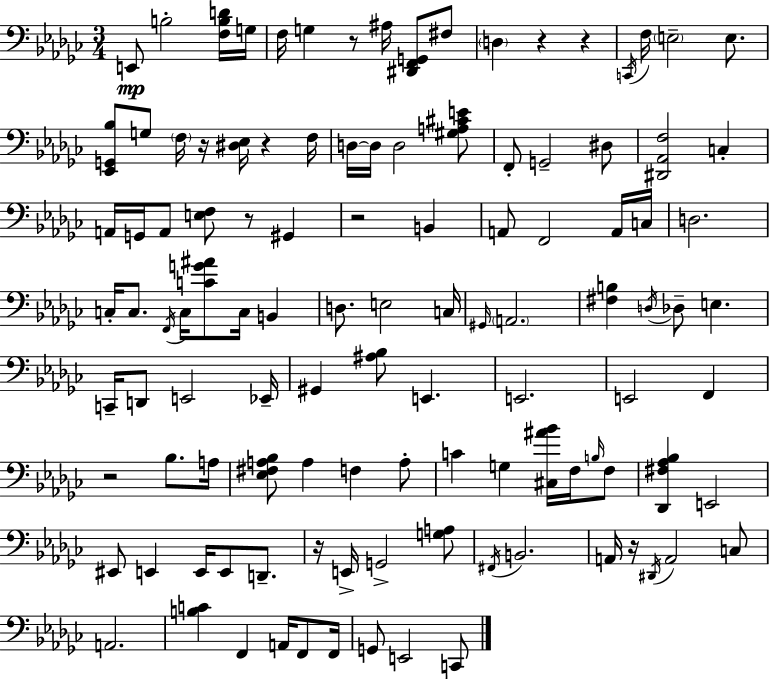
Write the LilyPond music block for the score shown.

{
  \clef bass
  \numericTimeSignature
  \time 3/4
  \key ees \minor
  e,8\mp b2-. <f b d'>16 g16 | f16 g4 r8 ais16 <dis, f, g,>8 fis8 | \parenthesize d4 r4 r4 | \acciaccatura { c,16 } f16 \parenthesize e2-- e8. | \break <ees, g, bes>8 g8 \parenthesize f16 r16 <dis ees>16 r4 f16 | d16~ d16 d2 <gis a cis' e'>8 | f,8-. g,2-- dis8 | <dis, aes, f>2 c4-. | \break a,16 g,16 a,8 <e f>8 r8 gis,4 | r2 b,4 | a,8 f,2 a,16 c16 | d2. | \break c16-. c8. \acciaccatura { f,16 } c16 <c' g' ais'>8 c16 b,4 | d8. e2 c16 | \grace { gis,16 } \parenthesize a,2. | <fis b>4 \acciaccatura { d16 } des8-- e4. | \break c,16-- d,8 e,2 ees,16-- | gis,4 <ais bes>8 e,4. | e,2. | e,2 f,4 | \break r2 bes8. a16 | <ees fis a bes>8 a4 f4 a8-. | c'4 g4 <cis ais' bes'>16 f16 \grace { b16 } f8 | <des, fis aes bes>4 e,2 | \break eis,8 e,4 e,16 e,8 d,8.-- | r16 e,16-> g,2-> <g a>8 | \acciaccatura { fis,16 } b,2. | a,16 r16 \acciaccatura { dis,16 } a,2 c8 | \break a,2. | <b c'>4 f,4 a,16 f,8 f,16 | g,8 e,2 c,8 | \bar "|."
}